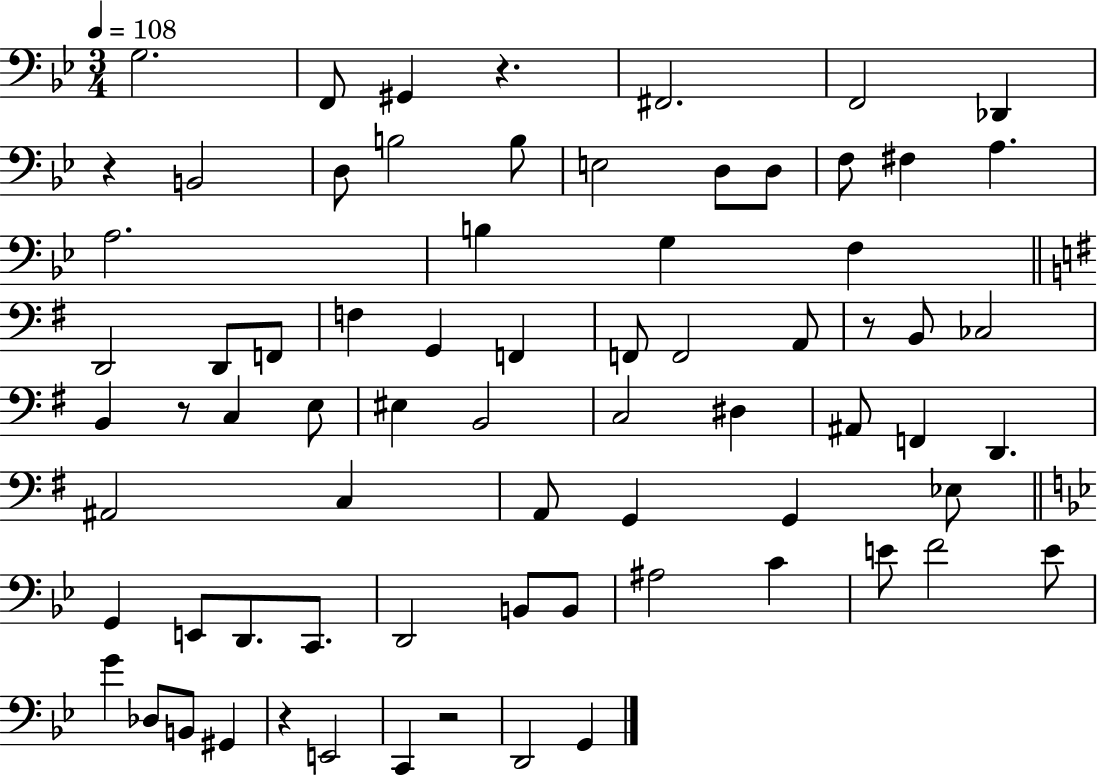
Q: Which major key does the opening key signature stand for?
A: Bb major